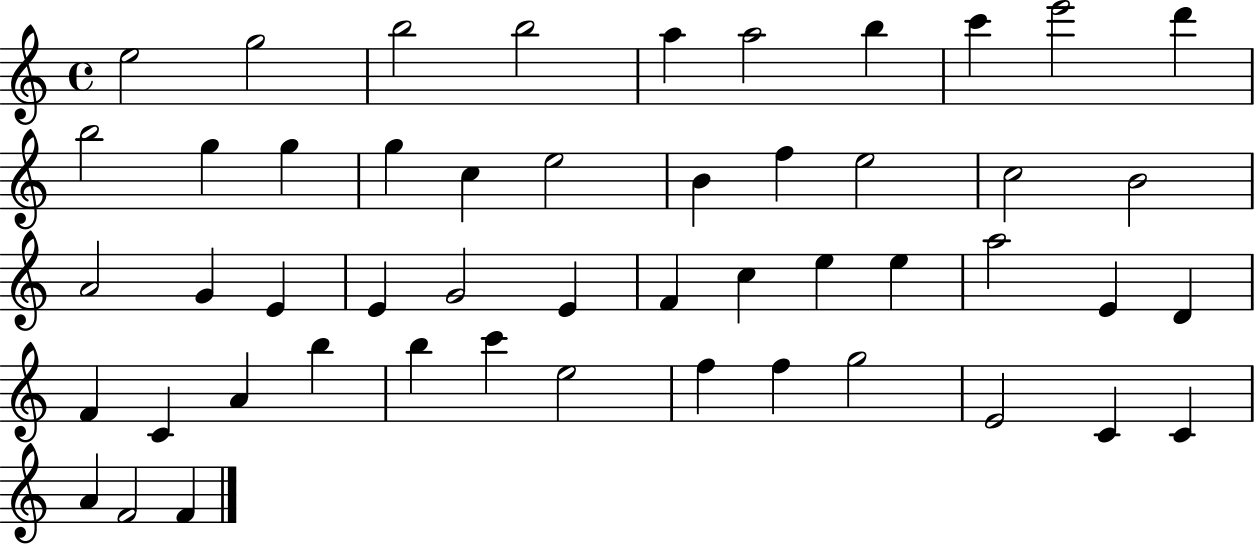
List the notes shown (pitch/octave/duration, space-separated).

E5/h G5/h B5/h B5/h A5/q A5/h B5/q C6/q E6/h D6/q B5/h G5/q G5/q G5/q C5/q E5/h B4/q F5/q E5/h C5/h B4/h A4/h G4/q E4/q E4/q G4/h E4/q F4/q C5/q E5/q E5/q A5/h E4/q D4/q F4/q C4/q A4/q B5/q B5/q C6/q E5/h F5/q F5/q G5/h E4/h C4/q C4/q A4/q F4/h F4/q